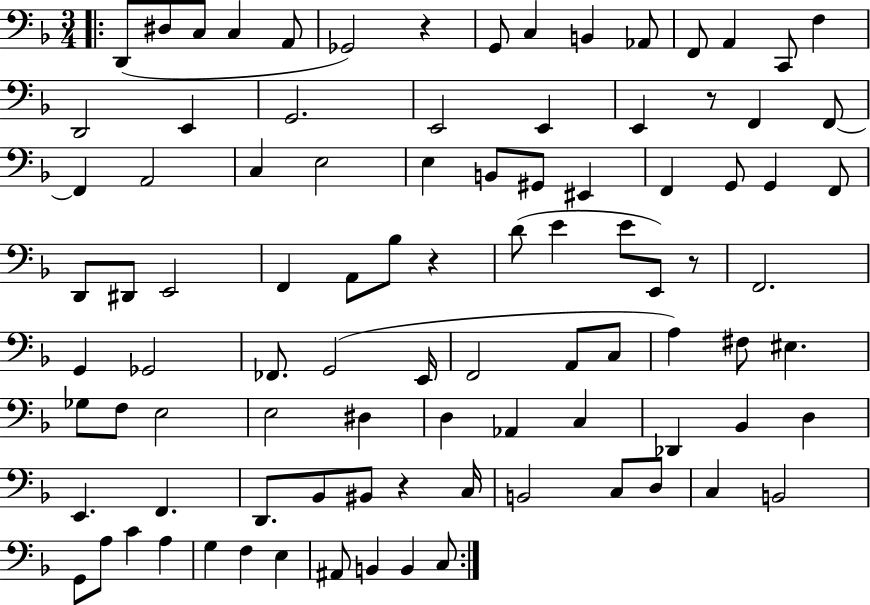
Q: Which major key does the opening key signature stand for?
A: F major